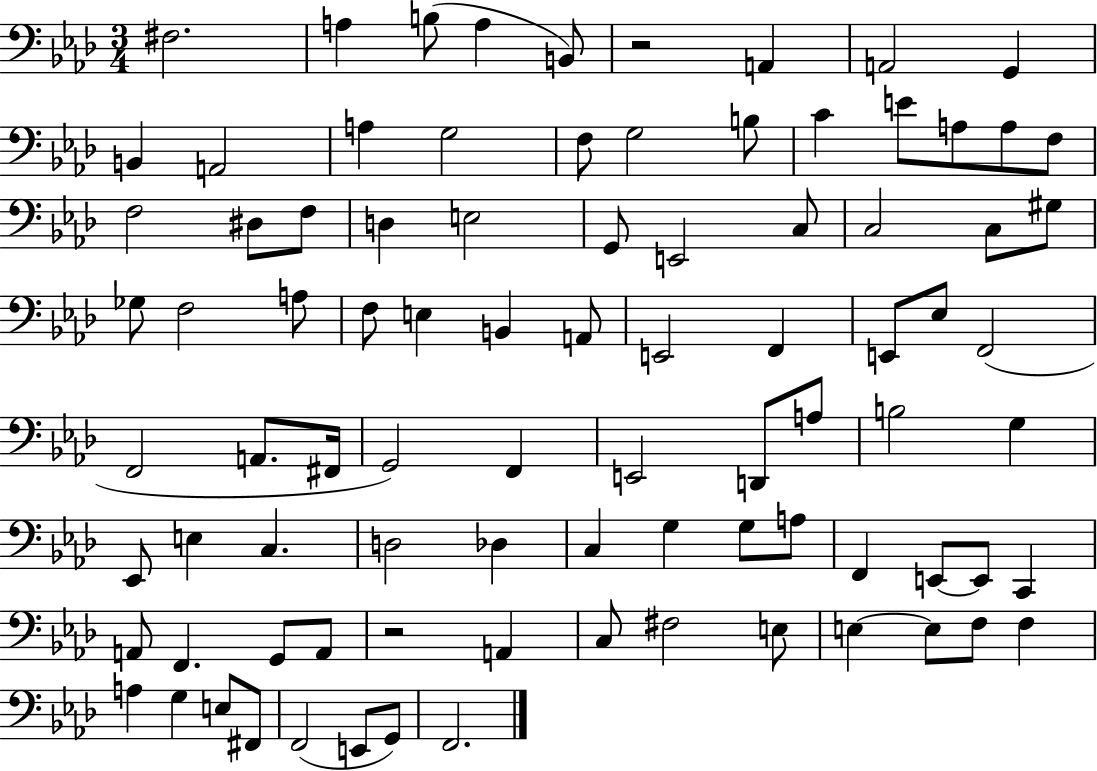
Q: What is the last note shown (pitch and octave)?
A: F2